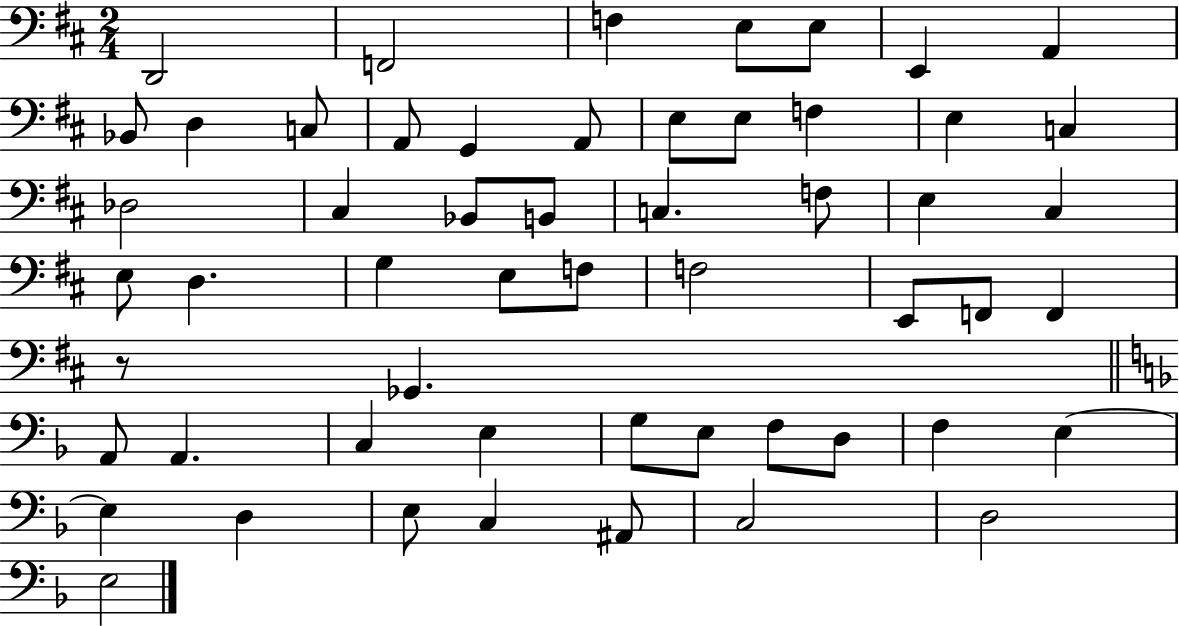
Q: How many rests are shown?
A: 1